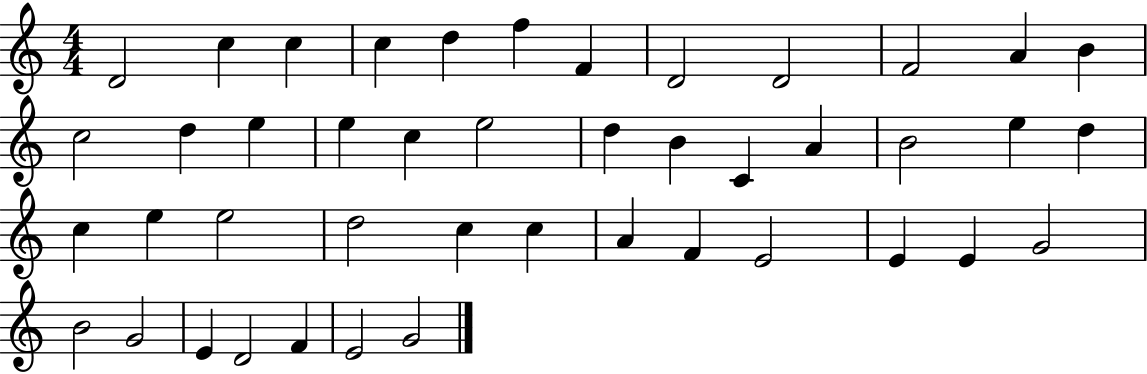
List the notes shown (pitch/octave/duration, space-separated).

D4/h C5/q C5/q C5/q D5/q F5/q F4/q D4/h D4/h F4/h A4/q B4/q C5/h D5/q E5/q E5/q C5/q E5/h D5/q B4/q C4/q A4/q B4/h E5/q D5/q C5/q E5/q E5/h D5/h C5/q C5/q A4/q F4/q E4/h E4/q E4/q G4/h B4/h G4/h E4/q D4/h F4/q E4/h G4/h